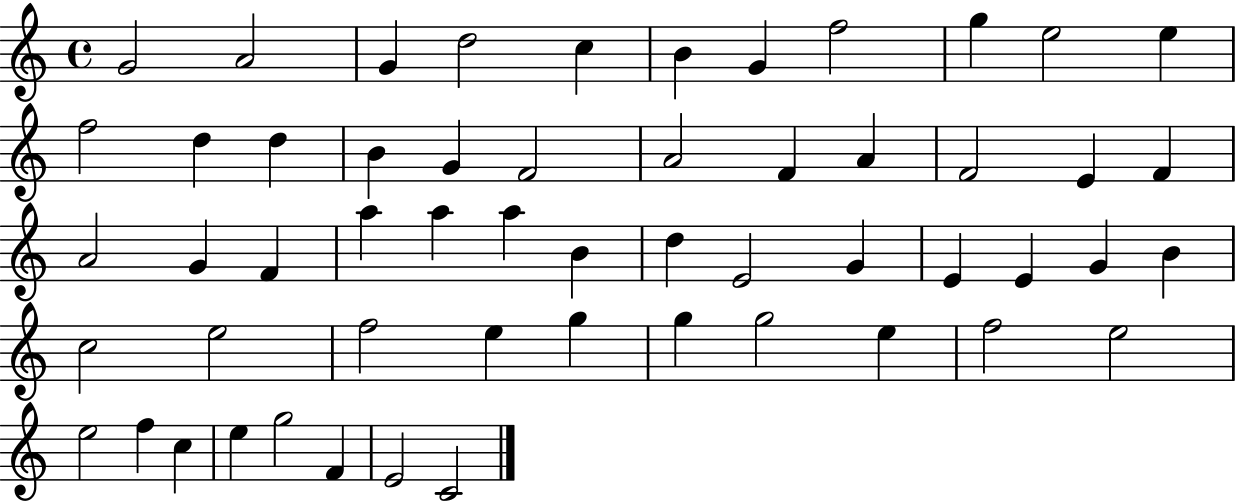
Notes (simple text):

G4/h A4/h G4/q D5/h C5/q B4/q G4/q F5/h G5/q E5/h E5/q F5/h D5/q D5/q B4/q G4/q F4/h A4/h F4/q A4/q F4/h E4/q F4/q A4/h G4/q F4/q A5/q A5/q A5/q B4/q D5/q E4/h G4/q E4/q E4/q G4/q B4/q C5/h E5/h F5/h E5/q G5/q G5/q G5/h E5/q F5/h E5/h E5/h F5/q C5/q E5/q G5/h F4/q E4/h C4/h